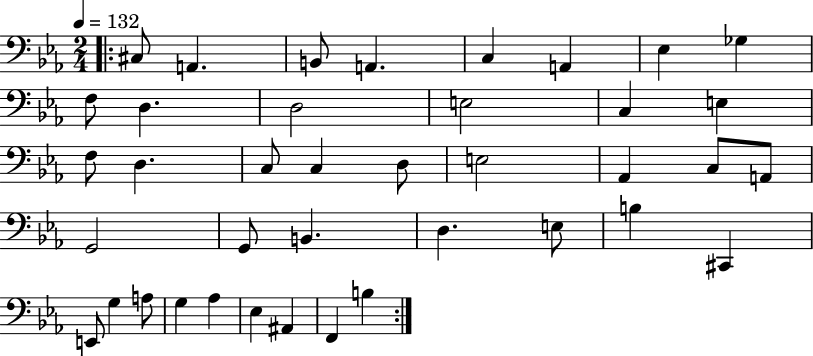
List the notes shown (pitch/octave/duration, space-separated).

C#3/e A2/q. B2/e A2/q. C3/q A2/q Eb3/q Gb3/q F3/e D3/q. D3/h E3/h C3/q E3/q F3/e D3/q. C3/e C3/q D3/e E3/h Ab2/q C3/e A2/e G2/h G2/e B2/q. D3/q. E3/e B3/q C#2/q E2/e G3/q A3/e G3/q Ab3/q Eb3/q A#2/q F2/q B3/q